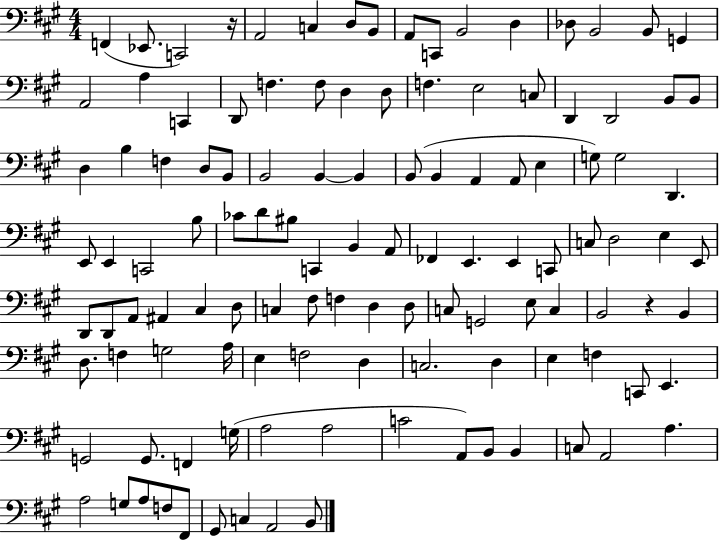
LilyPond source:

{
  \clef bass
  \numericTimeSignature
  \time 4/4
  \key a \major
  f,4( ees,8. c,2) r16 | a,2 c4 d8 b,8 | a,8 c,8 b,2 d4 | des8 b,2 b,8 g,4 | \break a,2 a4 c,4 | d,8 f4. f8 d4 d8 | f4. e2 c8 | d,4 d,2 b,8 b,8 | \break d4 b4 f4 d8 b,8 | b,2 b,4~ b,4 | b,8( b,4 a,4 a,8 e4 | g8) g2 d,4. | \break e,8 e,4 c,2 b8 | ces'8 d'8 bis8 c,4 b,4 a,8 | fes,4 e,4. e,4 c,8 | c8 d2 e4 e,8 | \break d,8 d,8 a,8 ais,4 cis4 d8 | c4 fis8 f4 d4 d8 | c8 g,2 e8 c4 | b,2 r4 b,4 | \break d8. f4 g2 a16 | e4 f2 d4 | c2. d4 | e4 f4 c,8 e,4. | \break g,2 g,8. f,4 g16( | a2 a2 | c'2 a,8) b,8 b,4 | c8 a,2 a4. | \break a2 g8 a8 f8 fis,8 | gis,8 c4 a,2 b,8 | \bar "|."
}